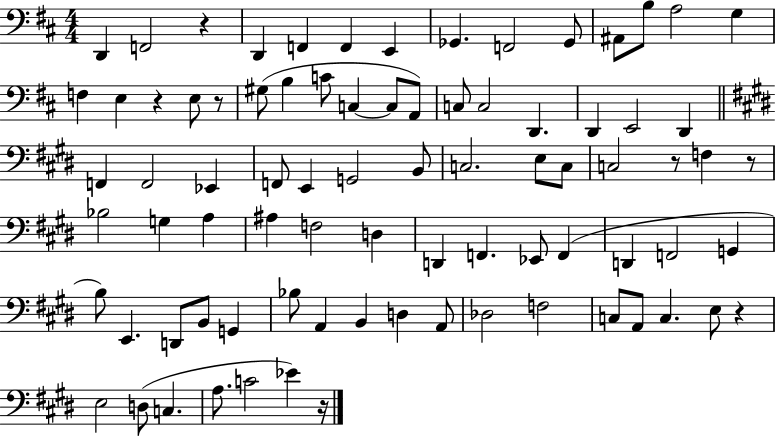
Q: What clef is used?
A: bass